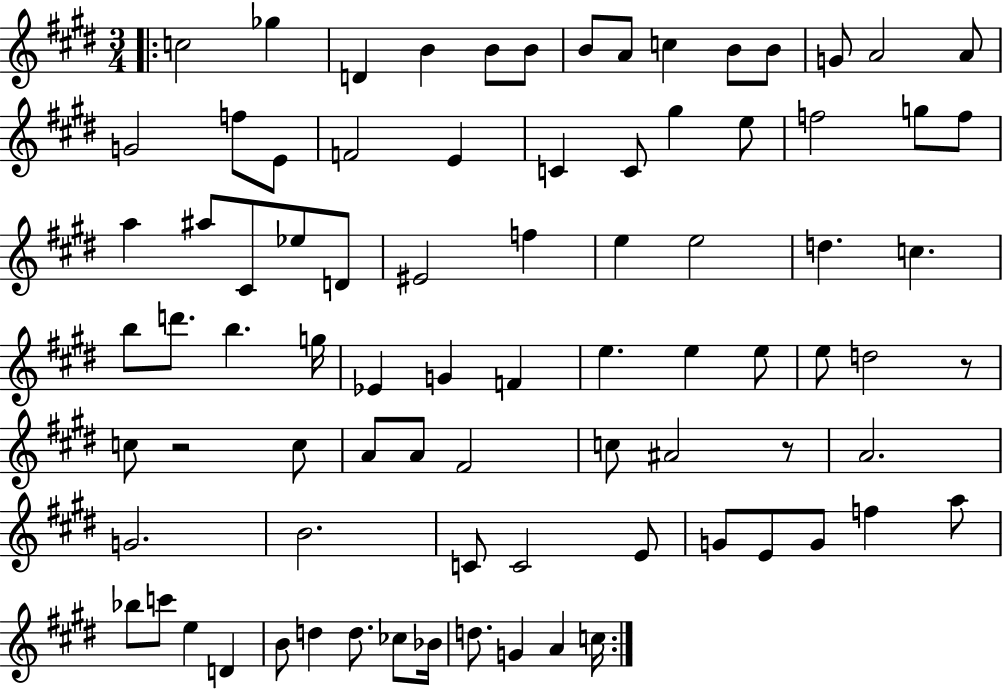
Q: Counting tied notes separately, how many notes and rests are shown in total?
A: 83